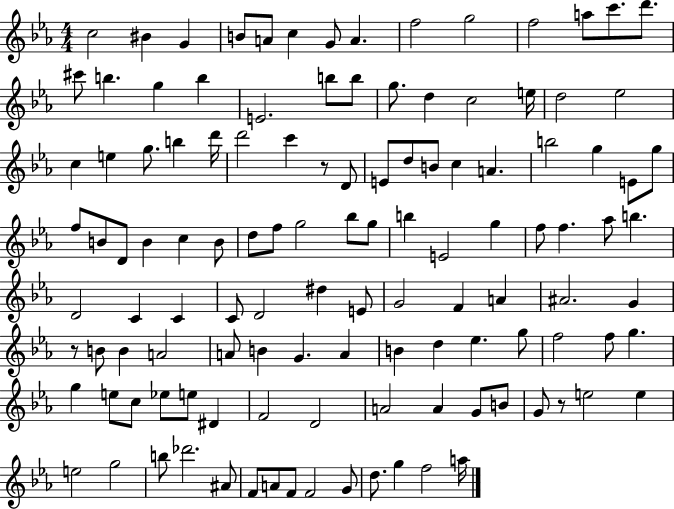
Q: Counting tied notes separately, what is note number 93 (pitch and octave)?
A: E5